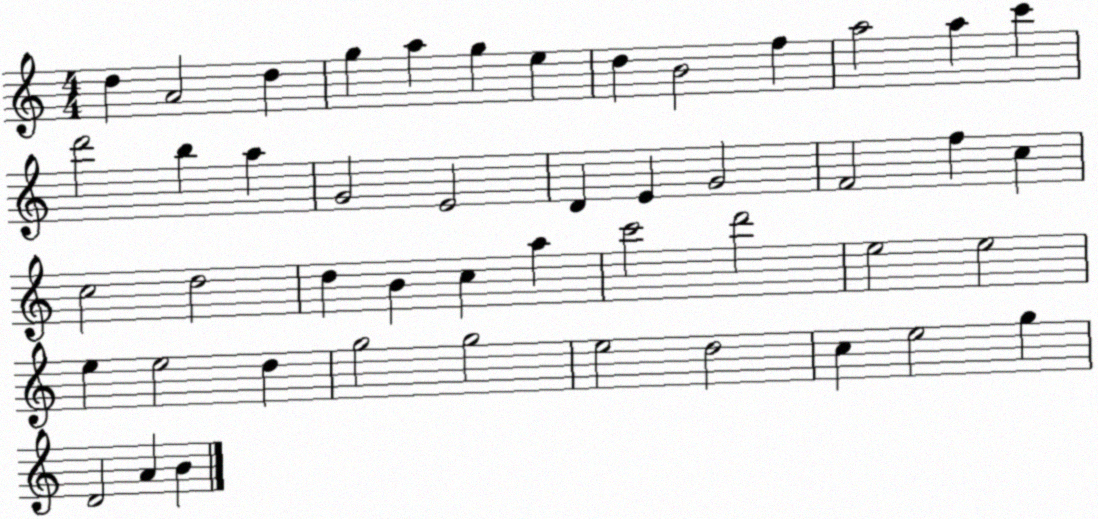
X:1
T:
M:4/4
L:1/8
K:C
d2 A4 d2 | g2 a2 g2 e2 | d2 B4 f2 | a4 a2 c'2 |
d'4 b2 a2 | G4 E4 | D2 E2 G4 | F4 f2 c2 |
c4 d4 | d2 B2 c2 a2 | c'4 d'4 | e4 e4 |
e2 e4 d2 | g4 g4 | e4 d4 | c2 e4 g2 |
D4 A2 B2 |]